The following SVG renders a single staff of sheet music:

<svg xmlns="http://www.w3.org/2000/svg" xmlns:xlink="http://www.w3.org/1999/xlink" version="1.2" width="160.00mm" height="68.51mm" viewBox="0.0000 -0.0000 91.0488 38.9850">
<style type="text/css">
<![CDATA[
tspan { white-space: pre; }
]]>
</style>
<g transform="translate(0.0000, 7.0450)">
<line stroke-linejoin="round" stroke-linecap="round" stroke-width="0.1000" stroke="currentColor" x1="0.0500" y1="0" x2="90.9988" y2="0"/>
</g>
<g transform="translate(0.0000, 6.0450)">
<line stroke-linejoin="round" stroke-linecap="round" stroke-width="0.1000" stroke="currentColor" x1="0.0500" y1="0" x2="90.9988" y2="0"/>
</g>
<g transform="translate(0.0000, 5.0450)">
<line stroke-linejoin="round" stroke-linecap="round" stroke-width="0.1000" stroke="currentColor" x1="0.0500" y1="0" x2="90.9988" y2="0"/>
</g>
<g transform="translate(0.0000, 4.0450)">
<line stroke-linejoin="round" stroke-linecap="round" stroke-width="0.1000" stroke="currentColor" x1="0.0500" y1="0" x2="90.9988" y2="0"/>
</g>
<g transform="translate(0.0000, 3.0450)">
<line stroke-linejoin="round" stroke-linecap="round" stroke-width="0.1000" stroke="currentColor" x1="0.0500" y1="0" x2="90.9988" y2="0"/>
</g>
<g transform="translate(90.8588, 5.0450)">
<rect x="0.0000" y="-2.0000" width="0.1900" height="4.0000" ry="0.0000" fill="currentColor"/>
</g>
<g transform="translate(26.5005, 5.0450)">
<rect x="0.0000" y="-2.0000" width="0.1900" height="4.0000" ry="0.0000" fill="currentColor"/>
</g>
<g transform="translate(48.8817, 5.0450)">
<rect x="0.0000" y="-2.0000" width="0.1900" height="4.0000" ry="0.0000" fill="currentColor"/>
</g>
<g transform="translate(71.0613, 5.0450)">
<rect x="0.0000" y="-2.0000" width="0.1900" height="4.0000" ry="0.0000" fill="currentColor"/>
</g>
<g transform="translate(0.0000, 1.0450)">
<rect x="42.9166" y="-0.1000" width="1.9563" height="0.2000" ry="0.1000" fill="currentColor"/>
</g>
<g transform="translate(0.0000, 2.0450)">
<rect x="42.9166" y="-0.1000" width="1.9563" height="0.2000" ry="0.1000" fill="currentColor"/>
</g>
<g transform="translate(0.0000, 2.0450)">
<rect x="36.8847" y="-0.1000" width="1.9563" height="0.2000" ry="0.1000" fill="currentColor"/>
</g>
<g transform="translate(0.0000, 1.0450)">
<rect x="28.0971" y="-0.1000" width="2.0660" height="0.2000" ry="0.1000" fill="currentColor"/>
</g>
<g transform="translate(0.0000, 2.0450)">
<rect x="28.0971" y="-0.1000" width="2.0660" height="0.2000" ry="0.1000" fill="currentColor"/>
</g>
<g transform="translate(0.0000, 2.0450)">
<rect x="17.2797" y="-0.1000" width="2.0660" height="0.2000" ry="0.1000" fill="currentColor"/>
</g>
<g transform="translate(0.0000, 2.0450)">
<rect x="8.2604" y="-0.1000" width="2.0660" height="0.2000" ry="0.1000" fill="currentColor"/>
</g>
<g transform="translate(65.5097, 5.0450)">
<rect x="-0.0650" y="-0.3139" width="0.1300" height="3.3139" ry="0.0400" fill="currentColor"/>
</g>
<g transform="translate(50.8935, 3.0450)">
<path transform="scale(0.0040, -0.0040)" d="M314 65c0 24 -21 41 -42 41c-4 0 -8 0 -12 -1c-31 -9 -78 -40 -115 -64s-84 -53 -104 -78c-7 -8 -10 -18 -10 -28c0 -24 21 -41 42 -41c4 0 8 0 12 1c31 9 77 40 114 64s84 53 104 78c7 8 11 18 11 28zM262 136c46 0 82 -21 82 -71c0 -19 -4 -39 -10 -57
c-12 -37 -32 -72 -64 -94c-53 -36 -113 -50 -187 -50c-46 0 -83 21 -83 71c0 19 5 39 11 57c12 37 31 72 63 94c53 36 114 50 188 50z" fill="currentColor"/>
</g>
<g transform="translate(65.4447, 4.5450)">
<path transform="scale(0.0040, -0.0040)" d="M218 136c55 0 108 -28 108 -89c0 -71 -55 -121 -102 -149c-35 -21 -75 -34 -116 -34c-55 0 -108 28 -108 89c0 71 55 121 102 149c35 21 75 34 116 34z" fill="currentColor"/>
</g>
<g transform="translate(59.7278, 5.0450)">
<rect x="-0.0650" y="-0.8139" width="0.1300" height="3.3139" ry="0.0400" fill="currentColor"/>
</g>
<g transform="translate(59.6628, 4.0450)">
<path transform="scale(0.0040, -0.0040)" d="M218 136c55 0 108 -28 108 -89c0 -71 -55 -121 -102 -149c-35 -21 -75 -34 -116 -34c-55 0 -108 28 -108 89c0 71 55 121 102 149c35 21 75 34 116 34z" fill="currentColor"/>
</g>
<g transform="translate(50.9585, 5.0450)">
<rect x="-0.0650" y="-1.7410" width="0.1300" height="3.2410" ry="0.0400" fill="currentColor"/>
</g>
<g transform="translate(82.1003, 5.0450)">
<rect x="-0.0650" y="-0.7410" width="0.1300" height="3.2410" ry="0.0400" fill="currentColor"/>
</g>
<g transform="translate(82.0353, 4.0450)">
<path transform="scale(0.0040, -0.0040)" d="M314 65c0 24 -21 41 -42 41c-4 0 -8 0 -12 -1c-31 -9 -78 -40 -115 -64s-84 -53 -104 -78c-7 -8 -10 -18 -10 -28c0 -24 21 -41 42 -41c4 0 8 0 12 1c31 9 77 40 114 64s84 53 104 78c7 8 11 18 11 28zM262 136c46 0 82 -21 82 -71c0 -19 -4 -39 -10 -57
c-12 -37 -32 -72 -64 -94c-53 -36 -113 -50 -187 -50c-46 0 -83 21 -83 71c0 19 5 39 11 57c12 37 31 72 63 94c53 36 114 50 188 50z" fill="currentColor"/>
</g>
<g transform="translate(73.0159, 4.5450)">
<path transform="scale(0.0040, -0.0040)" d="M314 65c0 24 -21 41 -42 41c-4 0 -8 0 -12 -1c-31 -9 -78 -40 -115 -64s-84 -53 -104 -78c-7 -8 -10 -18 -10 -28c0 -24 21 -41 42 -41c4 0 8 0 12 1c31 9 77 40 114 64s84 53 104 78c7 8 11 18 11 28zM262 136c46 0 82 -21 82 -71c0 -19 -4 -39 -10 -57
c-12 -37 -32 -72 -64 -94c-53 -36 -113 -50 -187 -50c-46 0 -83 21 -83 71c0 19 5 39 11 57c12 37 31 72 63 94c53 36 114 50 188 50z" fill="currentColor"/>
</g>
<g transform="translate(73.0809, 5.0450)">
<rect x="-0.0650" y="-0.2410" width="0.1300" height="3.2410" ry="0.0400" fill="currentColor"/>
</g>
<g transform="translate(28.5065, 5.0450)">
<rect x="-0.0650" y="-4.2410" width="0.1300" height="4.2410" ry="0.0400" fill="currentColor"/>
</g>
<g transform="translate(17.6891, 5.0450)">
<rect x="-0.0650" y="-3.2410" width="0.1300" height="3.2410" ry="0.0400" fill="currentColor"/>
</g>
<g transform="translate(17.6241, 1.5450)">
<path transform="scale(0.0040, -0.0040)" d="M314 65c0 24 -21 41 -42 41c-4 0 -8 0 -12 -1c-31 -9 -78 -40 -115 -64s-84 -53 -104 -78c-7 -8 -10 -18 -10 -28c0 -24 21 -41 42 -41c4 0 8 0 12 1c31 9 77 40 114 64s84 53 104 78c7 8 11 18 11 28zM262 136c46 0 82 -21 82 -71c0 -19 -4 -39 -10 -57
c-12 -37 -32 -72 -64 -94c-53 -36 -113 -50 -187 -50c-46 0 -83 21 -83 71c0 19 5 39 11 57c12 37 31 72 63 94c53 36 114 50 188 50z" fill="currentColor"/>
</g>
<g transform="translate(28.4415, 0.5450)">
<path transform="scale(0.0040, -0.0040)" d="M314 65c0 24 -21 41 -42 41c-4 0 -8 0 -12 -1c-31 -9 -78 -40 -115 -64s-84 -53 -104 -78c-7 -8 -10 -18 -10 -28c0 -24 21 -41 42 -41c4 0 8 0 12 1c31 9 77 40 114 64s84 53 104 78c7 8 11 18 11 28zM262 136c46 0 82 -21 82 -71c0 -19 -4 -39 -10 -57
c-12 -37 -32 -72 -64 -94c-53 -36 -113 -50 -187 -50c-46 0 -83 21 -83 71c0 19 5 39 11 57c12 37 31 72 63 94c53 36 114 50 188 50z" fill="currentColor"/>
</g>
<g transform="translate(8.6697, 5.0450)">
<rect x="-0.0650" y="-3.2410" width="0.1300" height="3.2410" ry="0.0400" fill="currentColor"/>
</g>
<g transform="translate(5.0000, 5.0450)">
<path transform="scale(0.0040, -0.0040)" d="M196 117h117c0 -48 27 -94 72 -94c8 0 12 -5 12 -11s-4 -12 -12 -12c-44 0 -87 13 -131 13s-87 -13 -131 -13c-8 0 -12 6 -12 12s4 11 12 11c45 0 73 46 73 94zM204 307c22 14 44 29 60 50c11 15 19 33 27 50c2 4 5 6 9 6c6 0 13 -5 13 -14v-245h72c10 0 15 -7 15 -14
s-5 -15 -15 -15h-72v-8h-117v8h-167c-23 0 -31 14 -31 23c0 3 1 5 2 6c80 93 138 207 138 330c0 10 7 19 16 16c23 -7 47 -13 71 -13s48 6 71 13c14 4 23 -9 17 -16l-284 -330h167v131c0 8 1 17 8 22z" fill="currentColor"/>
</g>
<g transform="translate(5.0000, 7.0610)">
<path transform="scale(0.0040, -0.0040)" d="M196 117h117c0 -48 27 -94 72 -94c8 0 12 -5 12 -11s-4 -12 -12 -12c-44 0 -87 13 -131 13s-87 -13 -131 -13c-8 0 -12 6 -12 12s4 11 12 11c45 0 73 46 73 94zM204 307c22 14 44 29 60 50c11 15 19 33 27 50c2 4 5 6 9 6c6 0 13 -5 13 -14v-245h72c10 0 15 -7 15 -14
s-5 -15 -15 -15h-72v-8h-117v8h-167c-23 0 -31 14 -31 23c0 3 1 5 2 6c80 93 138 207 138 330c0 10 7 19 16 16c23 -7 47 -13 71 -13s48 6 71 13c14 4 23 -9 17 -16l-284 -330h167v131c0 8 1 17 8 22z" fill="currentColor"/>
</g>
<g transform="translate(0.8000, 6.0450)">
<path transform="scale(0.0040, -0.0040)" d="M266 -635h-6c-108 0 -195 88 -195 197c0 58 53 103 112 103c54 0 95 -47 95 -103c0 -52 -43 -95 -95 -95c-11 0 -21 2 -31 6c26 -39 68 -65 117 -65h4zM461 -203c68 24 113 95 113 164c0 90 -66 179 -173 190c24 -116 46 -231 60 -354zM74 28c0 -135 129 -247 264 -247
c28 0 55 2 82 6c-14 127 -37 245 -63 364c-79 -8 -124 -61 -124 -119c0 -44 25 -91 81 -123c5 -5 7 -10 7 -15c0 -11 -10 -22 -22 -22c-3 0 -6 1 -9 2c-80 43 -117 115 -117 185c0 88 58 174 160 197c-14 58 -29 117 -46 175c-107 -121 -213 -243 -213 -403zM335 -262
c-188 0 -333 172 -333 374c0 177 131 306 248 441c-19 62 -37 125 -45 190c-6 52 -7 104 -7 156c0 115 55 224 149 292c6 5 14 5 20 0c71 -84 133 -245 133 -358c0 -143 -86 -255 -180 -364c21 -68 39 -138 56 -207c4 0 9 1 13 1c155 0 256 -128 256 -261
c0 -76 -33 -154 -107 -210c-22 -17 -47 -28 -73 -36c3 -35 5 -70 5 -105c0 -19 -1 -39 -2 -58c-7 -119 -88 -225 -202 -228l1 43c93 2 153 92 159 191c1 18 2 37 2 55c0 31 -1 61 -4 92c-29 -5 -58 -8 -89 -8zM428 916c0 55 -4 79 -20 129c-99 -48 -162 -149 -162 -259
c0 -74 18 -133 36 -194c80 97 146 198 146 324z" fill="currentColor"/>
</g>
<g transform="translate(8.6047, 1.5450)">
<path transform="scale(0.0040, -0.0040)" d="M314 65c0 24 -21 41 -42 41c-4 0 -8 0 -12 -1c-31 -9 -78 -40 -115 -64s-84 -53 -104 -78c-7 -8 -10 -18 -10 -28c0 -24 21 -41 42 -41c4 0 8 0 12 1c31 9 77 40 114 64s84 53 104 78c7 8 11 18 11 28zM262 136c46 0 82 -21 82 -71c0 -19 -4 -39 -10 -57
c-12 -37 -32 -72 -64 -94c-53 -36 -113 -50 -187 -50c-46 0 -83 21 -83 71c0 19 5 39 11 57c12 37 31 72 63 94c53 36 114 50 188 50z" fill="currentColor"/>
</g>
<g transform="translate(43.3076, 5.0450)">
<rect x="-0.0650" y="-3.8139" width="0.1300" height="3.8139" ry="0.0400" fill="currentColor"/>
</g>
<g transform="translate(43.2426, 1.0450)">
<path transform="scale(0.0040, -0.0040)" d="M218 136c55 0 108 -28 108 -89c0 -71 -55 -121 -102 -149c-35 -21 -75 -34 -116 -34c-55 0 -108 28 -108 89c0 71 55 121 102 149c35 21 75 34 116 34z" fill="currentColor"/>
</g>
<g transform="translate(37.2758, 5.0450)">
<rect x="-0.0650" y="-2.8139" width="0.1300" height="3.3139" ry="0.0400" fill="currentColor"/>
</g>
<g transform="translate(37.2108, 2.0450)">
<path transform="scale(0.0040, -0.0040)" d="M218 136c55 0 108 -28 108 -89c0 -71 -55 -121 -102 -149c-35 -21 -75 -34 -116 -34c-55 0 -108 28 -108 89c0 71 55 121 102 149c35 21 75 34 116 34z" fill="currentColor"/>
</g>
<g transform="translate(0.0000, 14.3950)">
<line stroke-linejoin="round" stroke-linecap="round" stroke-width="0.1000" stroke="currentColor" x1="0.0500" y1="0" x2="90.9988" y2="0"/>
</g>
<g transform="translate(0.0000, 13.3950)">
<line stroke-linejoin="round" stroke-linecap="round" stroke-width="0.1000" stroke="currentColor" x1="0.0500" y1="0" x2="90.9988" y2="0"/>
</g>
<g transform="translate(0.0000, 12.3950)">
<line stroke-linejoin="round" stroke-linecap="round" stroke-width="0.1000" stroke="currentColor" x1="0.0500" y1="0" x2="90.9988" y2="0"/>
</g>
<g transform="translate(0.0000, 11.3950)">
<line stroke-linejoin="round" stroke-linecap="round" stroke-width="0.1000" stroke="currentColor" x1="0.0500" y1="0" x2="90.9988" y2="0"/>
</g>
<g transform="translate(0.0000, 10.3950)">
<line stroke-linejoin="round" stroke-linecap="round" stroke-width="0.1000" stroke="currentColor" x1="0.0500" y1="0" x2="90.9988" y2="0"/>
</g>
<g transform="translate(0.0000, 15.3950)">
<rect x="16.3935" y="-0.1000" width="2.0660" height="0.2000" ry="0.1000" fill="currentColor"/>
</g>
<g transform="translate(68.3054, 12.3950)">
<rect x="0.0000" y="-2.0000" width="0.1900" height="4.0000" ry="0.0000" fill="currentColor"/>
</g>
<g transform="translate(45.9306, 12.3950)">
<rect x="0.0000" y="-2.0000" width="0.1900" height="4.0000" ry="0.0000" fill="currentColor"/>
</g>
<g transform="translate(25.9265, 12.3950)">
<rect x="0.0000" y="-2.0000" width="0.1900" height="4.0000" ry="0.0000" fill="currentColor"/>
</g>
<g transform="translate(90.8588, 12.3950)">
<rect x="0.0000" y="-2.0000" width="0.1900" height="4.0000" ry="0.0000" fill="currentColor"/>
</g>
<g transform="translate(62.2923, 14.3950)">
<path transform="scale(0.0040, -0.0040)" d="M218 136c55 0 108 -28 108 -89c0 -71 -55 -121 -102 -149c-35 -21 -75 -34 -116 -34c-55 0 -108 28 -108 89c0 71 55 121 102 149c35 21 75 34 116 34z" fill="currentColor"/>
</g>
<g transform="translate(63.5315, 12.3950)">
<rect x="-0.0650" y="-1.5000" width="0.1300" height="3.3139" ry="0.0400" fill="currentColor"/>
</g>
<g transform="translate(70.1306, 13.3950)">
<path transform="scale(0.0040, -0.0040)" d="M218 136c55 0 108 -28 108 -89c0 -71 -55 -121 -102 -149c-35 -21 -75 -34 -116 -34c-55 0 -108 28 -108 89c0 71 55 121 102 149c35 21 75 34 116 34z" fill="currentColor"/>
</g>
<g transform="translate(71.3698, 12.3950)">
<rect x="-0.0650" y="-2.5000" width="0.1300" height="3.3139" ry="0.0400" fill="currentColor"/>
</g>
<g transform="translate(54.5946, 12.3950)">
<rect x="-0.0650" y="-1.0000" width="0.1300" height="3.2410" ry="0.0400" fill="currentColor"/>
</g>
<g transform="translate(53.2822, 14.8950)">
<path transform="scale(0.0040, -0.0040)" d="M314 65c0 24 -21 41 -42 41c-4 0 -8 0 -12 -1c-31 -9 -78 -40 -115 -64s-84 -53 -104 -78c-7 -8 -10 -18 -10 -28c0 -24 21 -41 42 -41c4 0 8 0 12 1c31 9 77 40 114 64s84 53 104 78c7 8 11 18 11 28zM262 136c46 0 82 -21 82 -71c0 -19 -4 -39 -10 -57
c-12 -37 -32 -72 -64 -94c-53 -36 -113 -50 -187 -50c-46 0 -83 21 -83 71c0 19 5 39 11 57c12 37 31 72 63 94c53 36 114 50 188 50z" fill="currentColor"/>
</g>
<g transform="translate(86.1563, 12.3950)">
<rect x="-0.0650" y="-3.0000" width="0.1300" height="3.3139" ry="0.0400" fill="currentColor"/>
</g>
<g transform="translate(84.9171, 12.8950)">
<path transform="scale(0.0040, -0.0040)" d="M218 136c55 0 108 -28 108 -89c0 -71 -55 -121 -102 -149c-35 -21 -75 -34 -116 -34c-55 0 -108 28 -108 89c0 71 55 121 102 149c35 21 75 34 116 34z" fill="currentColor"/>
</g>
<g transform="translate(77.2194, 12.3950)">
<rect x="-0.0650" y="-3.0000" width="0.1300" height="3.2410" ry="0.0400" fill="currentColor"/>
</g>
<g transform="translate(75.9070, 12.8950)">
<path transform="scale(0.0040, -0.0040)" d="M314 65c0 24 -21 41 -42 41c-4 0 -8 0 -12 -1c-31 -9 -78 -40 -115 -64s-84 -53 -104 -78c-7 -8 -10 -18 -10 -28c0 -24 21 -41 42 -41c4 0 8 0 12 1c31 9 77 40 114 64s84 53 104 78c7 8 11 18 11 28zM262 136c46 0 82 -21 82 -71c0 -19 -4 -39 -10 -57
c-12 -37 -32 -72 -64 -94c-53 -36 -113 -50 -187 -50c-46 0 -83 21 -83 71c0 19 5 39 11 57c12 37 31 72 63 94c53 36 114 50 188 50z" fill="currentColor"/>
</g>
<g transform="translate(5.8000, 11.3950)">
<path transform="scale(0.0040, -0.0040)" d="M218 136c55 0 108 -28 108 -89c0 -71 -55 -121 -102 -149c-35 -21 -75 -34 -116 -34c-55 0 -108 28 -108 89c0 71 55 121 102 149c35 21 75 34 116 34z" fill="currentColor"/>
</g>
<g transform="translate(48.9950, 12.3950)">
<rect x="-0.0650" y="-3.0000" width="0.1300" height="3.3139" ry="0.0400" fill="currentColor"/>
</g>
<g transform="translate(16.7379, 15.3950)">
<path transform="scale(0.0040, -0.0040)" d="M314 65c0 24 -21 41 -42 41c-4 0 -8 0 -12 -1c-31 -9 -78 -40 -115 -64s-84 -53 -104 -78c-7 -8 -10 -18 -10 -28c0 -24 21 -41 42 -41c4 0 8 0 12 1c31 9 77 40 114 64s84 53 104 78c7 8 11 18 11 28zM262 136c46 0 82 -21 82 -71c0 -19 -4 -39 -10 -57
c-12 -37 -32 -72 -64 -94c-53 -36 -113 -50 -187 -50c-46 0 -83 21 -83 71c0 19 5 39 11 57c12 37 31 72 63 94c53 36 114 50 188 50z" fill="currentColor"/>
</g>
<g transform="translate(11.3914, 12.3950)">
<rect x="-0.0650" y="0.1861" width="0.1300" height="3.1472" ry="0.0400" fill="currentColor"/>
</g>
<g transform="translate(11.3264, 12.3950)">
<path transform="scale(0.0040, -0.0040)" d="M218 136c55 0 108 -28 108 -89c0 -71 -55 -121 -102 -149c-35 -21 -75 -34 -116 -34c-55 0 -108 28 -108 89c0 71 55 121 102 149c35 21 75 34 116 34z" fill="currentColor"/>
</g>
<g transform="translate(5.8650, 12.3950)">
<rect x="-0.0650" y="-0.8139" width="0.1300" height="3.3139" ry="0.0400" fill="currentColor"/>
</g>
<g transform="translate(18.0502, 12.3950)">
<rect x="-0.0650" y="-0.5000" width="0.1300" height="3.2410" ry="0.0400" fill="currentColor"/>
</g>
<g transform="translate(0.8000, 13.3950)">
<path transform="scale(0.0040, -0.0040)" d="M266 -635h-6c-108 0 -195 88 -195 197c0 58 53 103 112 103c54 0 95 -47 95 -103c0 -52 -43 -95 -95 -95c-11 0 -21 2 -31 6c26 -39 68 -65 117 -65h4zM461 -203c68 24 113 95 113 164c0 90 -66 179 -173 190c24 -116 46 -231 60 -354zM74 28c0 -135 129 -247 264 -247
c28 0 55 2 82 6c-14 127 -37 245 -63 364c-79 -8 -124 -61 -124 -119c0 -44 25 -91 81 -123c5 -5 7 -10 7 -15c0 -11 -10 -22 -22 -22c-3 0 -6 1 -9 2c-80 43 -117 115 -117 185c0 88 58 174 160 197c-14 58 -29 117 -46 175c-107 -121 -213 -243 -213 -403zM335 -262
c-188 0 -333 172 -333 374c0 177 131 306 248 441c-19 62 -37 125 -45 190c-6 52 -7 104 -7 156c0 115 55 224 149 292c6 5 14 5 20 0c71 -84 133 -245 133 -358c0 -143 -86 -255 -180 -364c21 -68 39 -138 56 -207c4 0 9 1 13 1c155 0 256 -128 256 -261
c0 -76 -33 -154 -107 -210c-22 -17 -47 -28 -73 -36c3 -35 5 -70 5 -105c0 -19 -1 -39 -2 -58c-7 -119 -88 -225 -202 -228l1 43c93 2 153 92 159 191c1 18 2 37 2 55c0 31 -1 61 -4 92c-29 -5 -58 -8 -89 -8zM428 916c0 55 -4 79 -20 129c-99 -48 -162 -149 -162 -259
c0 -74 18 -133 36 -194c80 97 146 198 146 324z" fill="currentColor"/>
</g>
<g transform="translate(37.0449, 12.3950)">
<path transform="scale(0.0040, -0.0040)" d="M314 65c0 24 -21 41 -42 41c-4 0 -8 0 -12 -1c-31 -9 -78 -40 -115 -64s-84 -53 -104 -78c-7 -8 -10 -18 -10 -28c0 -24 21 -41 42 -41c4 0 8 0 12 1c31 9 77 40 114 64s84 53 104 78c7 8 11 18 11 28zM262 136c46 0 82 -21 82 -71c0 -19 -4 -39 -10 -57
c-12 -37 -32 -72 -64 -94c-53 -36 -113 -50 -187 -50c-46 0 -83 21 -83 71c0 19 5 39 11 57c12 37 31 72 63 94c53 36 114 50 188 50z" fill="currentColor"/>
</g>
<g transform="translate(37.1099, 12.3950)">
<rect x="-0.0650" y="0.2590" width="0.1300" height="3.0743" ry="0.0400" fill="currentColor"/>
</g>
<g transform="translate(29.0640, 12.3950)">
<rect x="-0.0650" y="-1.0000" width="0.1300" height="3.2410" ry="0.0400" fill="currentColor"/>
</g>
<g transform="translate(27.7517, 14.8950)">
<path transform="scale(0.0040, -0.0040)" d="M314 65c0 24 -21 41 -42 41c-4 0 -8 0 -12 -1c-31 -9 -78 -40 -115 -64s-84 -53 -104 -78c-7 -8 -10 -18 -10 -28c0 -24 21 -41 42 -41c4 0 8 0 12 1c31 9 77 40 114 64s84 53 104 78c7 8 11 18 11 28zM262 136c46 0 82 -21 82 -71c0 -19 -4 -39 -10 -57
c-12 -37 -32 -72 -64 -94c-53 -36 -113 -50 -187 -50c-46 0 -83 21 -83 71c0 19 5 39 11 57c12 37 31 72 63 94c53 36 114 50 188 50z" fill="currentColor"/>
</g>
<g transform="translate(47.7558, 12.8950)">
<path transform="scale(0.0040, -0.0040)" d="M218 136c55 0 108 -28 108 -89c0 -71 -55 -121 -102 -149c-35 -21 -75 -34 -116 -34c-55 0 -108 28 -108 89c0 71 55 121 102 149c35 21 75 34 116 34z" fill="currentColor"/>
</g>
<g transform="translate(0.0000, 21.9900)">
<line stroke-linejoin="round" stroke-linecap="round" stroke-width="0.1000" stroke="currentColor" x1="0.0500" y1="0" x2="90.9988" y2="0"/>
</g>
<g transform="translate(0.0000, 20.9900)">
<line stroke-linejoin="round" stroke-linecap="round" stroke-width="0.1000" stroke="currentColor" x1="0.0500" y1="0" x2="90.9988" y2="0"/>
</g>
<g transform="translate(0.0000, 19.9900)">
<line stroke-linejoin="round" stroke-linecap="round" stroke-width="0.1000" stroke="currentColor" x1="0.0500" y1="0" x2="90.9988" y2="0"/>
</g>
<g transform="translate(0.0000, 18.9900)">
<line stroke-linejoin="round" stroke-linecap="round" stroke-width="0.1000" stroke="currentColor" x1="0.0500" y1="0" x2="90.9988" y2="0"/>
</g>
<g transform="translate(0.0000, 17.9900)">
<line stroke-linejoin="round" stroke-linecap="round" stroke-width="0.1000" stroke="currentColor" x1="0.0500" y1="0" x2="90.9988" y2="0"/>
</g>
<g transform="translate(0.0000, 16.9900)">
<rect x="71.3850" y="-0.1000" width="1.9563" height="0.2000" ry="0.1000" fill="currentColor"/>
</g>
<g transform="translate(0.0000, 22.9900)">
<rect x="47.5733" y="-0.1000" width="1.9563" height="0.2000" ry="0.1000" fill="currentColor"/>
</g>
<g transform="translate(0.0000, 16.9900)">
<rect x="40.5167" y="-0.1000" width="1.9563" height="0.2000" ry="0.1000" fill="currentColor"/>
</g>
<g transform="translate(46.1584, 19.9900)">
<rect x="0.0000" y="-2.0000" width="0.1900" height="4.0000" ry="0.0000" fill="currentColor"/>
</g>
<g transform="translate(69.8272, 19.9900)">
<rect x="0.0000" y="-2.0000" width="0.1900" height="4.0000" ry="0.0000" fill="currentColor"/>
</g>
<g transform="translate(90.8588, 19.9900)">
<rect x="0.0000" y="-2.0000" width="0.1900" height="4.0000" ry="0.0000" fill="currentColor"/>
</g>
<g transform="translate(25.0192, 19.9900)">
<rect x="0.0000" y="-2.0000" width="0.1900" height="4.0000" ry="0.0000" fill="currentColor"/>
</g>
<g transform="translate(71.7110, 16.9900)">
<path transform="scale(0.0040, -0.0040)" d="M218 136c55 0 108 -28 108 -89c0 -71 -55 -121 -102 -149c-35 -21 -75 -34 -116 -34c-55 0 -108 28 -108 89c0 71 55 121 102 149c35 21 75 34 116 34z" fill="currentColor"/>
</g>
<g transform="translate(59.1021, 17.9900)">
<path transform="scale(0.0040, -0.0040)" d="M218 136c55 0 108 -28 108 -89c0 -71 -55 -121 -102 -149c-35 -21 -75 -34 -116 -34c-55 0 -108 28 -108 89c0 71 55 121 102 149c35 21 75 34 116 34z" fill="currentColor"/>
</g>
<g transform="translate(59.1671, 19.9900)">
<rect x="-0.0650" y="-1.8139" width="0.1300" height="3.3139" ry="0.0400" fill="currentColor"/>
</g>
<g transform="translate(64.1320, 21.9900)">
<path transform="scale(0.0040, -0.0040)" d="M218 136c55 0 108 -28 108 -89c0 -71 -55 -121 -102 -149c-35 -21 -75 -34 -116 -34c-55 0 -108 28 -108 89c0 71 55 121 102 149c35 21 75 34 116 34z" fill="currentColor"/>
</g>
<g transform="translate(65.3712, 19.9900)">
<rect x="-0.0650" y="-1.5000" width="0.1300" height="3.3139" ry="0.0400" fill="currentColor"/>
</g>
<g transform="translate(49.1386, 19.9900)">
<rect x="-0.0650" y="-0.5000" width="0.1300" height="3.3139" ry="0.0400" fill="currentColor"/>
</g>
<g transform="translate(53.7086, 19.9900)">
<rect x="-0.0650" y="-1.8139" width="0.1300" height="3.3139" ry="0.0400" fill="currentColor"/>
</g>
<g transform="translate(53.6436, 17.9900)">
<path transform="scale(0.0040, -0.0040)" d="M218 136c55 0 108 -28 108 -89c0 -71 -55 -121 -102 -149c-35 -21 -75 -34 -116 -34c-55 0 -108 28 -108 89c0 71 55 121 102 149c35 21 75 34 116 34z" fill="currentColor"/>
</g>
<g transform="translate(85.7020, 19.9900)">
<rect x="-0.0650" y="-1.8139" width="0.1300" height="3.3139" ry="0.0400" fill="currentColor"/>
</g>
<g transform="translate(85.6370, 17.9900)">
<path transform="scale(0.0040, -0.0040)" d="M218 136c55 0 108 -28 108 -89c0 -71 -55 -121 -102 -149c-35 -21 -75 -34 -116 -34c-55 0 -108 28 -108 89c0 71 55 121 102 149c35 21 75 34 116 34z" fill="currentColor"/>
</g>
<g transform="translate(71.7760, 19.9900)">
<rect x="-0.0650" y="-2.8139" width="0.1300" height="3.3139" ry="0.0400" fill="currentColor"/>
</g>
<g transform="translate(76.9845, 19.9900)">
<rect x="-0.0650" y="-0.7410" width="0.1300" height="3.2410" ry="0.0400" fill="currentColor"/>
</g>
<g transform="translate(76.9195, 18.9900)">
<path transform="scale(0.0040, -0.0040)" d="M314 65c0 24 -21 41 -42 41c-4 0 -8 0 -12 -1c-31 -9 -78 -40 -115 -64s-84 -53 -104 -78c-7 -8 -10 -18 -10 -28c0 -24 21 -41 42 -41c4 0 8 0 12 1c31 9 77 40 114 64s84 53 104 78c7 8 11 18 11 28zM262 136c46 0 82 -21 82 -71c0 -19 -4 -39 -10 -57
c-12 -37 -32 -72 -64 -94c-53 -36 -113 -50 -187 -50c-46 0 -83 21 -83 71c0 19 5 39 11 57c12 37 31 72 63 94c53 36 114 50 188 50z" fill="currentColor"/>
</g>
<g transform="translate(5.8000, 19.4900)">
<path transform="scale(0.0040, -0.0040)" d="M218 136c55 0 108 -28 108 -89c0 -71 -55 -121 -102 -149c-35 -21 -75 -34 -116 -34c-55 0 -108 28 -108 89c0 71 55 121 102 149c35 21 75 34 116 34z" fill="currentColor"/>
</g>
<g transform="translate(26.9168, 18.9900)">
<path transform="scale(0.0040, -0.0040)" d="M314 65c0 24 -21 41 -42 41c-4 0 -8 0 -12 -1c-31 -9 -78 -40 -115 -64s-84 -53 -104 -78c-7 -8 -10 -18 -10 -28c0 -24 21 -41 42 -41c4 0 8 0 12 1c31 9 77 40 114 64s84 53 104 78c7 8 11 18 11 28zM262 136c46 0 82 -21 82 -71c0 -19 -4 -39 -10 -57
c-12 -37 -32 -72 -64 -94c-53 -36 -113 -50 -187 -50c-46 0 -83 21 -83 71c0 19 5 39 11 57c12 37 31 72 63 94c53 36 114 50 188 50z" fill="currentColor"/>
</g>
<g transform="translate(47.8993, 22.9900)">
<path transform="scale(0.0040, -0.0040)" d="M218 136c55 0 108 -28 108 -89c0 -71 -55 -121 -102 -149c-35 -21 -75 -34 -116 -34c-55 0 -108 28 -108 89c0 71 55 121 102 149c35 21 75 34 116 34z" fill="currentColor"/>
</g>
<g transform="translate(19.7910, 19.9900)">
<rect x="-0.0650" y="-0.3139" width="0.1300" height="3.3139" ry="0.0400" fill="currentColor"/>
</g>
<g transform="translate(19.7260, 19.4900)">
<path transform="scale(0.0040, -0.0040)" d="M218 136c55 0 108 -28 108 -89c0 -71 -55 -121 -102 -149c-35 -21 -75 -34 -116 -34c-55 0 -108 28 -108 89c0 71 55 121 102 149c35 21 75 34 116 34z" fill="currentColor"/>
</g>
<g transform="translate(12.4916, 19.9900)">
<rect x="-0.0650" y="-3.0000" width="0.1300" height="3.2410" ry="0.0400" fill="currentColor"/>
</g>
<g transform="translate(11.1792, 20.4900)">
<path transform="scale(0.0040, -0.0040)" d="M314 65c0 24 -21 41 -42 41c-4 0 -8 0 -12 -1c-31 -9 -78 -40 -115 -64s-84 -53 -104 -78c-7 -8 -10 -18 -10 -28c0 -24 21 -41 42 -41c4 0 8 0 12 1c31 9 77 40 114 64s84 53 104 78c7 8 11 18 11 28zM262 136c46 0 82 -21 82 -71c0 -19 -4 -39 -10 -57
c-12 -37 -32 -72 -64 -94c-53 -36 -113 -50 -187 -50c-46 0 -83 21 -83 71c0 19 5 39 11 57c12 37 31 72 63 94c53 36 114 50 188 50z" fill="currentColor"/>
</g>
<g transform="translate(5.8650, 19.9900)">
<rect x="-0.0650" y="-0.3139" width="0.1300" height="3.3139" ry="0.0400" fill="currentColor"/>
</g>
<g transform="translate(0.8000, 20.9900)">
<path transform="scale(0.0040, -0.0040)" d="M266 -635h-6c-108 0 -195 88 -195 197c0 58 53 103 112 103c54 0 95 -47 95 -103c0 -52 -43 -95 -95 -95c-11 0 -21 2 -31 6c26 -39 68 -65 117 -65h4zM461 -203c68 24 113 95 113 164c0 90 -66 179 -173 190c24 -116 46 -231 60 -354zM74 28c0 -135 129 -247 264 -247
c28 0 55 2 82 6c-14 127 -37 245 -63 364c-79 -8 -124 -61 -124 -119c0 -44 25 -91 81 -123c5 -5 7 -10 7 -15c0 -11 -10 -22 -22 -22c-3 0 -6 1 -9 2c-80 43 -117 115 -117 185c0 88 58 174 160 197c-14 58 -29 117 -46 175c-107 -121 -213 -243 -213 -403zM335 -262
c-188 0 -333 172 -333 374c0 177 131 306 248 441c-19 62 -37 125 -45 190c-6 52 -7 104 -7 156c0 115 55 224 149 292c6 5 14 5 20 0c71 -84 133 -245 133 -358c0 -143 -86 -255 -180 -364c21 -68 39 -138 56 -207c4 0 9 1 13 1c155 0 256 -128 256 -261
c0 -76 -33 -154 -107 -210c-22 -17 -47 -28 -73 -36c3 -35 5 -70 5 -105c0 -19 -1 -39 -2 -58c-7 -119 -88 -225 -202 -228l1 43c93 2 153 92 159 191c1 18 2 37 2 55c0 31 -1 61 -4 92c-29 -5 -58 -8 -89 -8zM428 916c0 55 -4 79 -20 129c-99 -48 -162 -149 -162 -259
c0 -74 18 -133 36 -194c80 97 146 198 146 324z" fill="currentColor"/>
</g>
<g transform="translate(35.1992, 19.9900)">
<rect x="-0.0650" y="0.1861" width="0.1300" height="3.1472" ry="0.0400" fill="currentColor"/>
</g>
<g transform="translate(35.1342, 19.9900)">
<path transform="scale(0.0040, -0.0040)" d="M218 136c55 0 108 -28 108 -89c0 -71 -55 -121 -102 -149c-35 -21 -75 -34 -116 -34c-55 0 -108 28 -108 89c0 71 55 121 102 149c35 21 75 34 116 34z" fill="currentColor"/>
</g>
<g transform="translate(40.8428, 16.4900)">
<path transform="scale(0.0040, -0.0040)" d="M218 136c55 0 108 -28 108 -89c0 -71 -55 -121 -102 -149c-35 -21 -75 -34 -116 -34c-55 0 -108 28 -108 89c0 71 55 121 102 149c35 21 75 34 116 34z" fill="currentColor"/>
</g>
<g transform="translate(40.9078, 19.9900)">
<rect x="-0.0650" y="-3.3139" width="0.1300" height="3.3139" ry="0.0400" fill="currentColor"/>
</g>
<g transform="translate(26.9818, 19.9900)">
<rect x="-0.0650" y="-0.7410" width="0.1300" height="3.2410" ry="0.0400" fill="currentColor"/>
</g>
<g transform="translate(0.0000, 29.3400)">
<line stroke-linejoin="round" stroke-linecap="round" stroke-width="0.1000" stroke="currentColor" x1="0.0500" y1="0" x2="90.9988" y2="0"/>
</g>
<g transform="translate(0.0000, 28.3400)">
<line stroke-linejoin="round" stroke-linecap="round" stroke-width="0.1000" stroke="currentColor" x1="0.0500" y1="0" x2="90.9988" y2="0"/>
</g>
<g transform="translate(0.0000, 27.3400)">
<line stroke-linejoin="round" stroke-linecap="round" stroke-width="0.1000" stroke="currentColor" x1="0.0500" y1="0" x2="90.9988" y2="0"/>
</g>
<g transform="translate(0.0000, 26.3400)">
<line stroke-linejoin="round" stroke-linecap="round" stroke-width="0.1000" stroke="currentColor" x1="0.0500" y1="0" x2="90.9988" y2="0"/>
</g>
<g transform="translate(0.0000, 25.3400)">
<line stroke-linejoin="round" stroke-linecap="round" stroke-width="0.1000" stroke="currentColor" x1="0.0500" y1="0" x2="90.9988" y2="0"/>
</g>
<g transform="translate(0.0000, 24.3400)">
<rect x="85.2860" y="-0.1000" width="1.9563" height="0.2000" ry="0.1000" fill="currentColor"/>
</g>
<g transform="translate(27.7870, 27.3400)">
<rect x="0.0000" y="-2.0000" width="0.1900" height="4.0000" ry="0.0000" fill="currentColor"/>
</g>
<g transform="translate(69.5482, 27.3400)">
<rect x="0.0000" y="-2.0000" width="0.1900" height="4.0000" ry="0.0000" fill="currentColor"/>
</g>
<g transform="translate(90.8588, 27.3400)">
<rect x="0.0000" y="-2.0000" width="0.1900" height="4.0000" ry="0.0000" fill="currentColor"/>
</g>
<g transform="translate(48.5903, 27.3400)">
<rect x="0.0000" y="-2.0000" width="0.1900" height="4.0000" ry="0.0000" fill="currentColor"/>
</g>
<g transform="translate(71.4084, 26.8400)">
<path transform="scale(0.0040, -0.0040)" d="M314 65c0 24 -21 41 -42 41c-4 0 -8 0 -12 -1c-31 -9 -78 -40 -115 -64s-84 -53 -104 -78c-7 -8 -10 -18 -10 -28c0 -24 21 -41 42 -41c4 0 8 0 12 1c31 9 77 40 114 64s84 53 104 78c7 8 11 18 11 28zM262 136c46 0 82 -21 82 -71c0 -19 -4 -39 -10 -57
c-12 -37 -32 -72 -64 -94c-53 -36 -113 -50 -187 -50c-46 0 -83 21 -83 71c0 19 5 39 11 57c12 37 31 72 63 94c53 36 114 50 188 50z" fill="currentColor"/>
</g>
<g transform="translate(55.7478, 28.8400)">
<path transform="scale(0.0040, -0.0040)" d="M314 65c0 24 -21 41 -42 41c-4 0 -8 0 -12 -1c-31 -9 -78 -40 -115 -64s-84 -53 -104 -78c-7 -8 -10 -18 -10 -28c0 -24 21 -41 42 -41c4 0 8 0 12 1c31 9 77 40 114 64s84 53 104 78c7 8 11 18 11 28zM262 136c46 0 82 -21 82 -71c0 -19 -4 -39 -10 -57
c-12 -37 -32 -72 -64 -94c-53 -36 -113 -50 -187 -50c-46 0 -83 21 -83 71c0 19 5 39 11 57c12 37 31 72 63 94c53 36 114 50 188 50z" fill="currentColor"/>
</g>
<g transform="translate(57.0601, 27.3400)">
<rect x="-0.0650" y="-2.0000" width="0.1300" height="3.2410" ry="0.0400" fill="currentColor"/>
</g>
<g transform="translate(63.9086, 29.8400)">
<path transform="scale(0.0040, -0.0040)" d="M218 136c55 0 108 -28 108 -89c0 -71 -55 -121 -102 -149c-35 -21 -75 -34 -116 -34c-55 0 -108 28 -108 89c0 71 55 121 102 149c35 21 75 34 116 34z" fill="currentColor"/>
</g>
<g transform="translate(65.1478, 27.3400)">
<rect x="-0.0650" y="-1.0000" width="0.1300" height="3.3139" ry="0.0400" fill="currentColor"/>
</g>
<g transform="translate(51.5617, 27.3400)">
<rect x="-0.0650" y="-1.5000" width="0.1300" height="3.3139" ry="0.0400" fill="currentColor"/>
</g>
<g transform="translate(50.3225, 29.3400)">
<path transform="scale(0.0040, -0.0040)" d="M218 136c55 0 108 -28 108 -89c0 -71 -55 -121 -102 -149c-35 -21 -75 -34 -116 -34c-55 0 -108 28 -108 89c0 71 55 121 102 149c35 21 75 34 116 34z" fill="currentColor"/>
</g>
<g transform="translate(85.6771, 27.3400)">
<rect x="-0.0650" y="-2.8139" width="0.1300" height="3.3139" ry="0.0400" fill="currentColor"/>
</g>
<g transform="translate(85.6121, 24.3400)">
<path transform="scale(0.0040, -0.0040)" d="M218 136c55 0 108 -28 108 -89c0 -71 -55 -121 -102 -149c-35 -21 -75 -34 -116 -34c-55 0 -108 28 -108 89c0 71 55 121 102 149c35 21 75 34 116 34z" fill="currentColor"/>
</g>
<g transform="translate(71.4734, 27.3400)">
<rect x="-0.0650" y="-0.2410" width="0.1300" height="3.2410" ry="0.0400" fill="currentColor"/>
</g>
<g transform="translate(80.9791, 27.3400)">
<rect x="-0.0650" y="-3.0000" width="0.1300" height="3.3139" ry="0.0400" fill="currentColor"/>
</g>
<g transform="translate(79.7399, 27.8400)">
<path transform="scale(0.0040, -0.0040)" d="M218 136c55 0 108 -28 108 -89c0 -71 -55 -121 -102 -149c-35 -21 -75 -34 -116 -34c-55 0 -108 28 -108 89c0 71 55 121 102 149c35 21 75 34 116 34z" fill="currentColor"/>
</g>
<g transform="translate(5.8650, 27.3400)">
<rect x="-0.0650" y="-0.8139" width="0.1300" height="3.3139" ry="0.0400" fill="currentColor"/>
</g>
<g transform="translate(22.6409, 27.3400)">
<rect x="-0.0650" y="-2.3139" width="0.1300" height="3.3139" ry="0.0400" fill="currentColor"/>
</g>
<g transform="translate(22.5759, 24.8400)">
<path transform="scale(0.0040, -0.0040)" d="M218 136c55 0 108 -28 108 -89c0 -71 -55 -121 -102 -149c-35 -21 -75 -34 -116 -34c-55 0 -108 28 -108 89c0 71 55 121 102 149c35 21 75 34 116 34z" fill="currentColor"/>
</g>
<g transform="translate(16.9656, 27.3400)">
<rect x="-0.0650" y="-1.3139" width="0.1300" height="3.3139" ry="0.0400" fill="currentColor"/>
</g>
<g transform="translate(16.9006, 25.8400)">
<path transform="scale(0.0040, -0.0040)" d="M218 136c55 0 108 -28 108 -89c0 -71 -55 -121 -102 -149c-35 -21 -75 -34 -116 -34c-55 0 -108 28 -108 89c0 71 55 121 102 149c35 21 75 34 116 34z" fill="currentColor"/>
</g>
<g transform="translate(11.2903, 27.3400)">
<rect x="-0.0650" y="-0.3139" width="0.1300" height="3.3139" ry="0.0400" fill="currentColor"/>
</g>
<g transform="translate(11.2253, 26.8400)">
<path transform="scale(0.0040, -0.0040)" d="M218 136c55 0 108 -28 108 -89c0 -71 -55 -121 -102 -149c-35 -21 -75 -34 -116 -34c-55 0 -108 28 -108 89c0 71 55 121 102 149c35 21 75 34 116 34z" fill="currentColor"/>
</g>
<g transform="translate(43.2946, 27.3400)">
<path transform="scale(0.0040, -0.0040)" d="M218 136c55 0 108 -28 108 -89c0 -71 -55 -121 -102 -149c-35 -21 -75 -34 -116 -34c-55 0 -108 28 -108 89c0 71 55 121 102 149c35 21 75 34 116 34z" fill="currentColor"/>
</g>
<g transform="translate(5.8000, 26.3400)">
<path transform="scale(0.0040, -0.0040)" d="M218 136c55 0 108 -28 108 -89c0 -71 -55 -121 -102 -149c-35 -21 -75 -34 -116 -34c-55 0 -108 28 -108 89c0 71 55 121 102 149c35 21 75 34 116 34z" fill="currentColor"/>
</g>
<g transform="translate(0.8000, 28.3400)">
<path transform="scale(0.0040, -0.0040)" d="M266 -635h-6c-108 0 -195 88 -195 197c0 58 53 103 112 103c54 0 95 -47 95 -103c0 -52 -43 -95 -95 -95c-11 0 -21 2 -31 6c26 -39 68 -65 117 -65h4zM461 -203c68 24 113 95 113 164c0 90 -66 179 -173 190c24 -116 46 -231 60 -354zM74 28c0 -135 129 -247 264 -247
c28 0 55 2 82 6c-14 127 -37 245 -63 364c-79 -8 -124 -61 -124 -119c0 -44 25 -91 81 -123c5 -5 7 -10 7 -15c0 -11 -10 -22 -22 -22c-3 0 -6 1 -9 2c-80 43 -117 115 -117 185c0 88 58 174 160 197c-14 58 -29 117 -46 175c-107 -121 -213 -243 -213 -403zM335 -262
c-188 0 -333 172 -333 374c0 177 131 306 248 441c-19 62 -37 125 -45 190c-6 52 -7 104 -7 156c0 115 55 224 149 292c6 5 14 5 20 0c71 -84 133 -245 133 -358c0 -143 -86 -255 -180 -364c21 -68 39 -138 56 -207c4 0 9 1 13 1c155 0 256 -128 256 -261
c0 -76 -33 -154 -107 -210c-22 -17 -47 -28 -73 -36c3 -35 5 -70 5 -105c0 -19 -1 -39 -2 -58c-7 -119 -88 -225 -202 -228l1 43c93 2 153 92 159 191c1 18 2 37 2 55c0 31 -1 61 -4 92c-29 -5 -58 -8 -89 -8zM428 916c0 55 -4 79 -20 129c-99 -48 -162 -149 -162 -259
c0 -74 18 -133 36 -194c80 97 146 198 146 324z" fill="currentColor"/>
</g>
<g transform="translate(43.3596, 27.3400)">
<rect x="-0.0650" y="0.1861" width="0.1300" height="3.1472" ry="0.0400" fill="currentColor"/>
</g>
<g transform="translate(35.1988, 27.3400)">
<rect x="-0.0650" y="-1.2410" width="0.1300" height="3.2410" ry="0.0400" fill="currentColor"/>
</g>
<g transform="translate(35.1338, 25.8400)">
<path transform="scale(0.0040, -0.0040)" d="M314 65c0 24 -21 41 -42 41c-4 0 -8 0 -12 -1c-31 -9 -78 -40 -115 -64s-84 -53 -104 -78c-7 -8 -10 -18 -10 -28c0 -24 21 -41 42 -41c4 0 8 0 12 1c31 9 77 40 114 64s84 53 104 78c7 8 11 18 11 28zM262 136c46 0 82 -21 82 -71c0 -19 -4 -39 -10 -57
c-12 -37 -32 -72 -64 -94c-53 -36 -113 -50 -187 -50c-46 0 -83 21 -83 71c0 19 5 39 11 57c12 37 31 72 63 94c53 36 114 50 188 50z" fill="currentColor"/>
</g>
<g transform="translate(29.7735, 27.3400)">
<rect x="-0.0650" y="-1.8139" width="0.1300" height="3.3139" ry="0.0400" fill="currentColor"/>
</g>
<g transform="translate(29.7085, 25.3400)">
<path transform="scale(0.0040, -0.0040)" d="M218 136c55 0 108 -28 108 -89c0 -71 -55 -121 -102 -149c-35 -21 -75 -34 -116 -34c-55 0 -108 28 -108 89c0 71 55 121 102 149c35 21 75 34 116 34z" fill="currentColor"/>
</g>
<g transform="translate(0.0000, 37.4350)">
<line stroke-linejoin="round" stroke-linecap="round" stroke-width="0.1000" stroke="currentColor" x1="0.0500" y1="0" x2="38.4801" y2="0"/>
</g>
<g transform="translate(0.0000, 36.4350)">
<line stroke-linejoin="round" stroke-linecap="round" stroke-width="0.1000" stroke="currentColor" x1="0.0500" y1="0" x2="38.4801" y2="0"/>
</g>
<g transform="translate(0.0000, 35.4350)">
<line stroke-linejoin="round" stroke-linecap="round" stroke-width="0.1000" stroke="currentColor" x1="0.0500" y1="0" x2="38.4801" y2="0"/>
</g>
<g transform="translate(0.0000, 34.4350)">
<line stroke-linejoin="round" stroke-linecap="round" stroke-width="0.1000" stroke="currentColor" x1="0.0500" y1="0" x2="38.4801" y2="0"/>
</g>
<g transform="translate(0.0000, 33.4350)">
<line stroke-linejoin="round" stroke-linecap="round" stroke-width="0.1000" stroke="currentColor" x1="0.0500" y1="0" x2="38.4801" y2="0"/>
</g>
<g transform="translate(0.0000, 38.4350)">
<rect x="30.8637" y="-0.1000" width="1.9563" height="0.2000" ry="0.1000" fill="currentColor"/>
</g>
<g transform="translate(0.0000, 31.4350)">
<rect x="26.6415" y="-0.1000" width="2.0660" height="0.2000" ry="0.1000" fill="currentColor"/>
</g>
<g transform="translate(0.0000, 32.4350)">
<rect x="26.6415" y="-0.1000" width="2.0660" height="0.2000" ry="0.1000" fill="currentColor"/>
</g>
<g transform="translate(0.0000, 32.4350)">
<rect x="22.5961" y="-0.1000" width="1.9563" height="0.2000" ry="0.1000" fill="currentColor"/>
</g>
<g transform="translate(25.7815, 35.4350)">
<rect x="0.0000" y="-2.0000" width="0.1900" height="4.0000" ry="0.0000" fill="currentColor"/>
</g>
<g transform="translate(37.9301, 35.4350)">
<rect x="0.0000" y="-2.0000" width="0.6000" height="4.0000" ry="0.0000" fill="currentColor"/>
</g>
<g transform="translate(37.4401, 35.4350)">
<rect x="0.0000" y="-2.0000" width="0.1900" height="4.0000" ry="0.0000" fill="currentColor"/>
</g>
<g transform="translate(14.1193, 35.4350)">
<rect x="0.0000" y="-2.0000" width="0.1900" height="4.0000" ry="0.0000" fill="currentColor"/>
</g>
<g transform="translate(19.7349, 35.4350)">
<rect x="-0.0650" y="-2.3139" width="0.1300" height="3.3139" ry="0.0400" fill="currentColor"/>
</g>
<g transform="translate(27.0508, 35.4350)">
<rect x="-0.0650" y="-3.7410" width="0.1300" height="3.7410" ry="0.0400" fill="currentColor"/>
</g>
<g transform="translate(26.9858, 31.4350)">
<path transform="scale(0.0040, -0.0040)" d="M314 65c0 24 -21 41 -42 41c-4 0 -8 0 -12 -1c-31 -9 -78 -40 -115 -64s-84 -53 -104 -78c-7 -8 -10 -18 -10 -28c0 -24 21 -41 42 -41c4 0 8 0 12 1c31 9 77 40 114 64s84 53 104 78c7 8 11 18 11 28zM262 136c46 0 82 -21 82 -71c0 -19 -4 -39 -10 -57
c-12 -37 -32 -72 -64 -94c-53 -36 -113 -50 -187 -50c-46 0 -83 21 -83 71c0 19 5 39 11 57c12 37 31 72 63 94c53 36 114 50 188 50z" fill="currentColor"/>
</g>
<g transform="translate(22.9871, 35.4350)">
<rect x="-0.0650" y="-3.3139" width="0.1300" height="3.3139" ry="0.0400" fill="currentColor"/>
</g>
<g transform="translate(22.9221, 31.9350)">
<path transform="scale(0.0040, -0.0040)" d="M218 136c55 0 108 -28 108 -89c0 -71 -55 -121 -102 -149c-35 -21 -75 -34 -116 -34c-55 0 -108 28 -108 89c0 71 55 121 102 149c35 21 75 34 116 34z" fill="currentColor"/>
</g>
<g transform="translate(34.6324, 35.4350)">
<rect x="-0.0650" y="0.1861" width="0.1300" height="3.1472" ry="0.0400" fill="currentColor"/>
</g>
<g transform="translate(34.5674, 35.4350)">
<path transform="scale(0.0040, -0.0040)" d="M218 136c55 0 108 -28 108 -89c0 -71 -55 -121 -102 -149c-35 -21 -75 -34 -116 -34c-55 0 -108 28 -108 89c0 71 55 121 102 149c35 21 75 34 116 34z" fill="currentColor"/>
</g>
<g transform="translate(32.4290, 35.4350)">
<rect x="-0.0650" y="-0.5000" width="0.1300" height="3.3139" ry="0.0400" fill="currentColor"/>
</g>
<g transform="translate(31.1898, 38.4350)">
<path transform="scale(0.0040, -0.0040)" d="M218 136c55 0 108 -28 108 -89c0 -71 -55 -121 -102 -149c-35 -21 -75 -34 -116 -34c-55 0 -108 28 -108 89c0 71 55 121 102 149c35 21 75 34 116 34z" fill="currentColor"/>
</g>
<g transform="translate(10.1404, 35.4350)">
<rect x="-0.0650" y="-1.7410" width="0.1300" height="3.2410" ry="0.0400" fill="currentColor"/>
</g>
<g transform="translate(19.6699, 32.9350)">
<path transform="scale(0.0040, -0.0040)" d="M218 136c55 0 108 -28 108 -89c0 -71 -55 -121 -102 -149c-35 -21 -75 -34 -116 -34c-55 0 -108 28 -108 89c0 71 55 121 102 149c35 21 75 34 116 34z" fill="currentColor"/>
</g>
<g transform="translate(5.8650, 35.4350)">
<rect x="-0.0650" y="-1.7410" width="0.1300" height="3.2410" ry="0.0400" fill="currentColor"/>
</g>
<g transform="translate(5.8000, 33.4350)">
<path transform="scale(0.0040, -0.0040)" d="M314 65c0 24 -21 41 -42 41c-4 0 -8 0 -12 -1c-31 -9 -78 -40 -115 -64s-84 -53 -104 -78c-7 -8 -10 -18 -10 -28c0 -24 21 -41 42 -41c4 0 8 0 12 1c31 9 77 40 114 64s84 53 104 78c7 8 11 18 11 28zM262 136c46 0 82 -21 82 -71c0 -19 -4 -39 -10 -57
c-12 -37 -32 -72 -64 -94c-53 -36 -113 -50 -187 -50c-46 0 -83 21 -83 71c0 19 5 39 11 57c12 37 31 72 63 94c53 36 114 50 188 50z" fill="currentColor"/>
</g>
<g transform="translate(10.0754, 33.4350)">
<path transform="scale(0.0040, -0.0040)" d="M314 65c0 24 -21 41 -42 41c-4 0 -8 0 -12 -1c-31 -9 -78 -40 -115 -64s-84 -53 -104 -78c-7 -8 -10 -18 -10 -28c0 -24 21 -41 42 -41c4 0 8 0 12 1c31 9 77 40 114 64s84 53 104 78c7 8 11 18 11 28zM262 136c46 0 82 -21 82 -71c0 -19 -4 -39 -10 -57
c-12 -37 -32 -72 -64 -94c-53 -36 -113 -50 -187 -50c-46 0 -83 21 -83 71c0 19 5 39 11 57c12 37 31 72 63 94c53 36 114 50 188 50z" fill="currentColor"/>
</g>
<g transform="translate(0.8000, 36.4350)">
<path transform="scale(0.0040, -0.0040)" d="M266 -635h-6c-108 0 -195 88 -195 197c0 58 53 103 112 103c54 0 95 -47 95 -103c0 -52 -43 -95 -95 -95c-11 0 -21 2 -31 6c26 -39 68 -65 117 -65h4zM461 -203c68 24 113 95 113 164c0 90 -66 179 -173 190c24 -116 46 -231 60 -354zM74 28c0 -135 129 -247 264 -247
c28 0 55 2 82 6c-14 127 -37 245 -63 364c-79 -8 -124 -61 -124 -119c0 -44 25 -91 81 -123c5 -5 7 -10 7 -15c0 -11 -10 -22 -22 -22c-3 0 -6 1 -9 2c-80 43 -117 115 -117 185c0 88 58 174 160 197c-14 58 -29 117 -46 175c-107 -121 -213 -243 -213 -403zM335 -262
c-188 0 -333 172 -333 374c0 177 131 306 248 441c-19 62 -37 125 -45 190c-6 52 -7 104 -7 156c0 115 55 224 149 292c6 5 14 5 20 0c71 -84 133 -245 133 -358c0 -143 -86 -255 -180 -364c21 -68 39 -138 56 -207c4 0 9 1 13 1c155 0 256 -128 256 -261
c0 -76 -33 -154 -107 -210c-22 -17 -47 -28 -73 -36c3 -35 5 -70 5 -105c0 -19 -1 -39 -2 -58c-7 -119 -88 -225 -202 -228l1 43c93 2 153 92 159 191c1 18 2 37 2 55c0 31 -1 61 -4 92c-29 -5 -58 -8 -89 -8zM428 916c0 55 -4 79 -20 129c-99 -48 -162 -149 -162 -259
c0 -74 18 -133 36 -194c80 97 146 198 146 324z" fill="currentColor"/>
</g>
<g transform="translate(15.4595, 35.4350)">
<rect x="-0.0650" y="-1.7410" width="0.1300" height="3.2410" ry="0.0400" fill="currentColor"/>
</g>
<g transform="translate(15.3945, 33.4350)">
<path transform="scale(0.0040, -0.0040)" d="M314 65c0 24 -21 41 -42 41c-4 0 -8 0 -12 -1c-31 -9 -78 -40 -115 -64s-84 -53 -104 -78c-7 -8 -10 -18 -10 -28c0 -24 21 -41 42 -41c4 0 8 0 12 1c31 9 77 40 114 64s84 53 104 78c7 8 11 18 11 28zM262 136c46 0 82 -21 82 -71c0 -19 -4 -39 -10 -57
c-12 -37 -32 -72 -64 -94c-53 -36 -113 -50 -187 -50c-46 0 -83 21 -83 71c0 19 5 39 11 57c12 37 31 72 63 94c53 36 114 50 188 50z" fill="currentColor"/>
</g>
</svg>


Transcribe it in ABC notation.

X:1
T:
M:4/4
L:1/8
K:C
b4 b4 | d'4 a2 c'2 | f4 d2 c2 | c4 d4 |
d2 B2 C4 | D4 B4 | A2 D4 E2 | G2 A4 A2 |
c2 A4 c2 | d4 B2 b2 | C2 f2 f2 E2 | a2 d4 f2 |
d2 c2 e2 g2 | f2 e4 B2 | E2 F4 D2 | c4 A2 a2 |
f4 f4 | f4 g2 b2 | c'4 C2 B2 |]